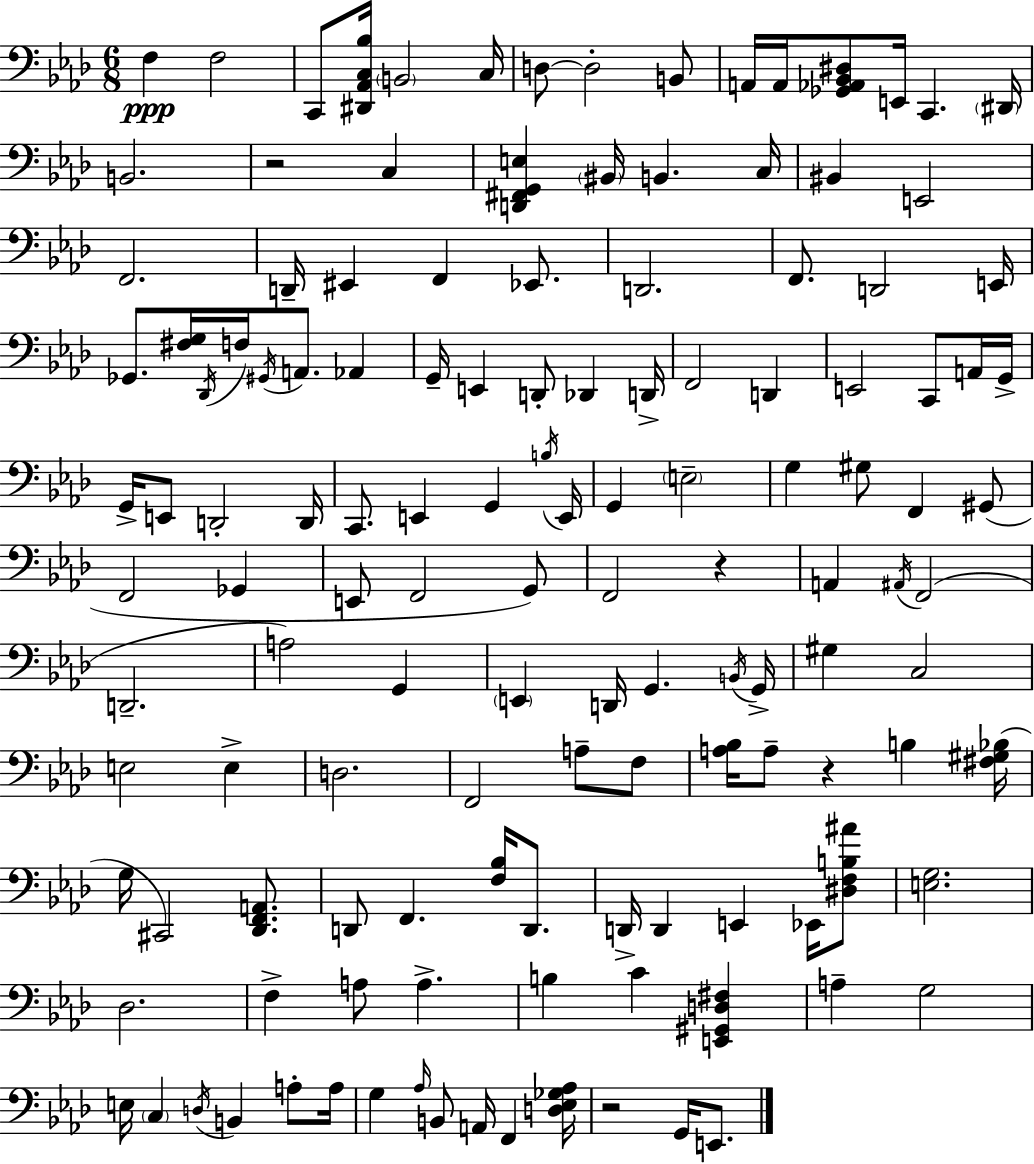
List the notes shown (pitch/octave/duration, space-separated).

F3/q F3/h C2/e [D#2,Ab2,C3,Bb3]/s B2/h C3/s D3/e D3/h B2/e A2/s A2/s [Gb2,Ab2,Bb2,D#3]/e E2/s C2/q. D#2/s B2/h. R/h C3/q [D2,F#2,G2,E3]/q B#2/s B2/q. C3/s B#2/q E2/h F2/h. D2/s E#2/q F2/q Eb2/e. D2/h. F2/e. D2/h E2/s Gb2/e. [F#3,G3]/s {Db2/s} F3/s {G#2/s} A2/e. Ab2/q G2/s E2/q D2/e Db2/q D2/s F2/h D2/q E2/h C2/e A2/s G2/s G2/s E2/e D2/h D2/s C2/e. E2/q G2/q {B3/s} E2/s G2/q E3/h G3/q G#3/e F2/q G#2/e F2/h Gb2/q E2/e F2/h G2/e F2/h R/q A2/q {A#2/s} F2/h D2/h. A3/h G2/q E2/q D2/s G2/q. {B2/s} G2/s G#3/q C3/h E3/h E3/q D3/h. F2/h A3/e F3/e [A3,Bb3]/s A3/e R/q B3/q [F#3,G#3,Bb3]/s G3/s C#2/h [Db2,F2,A2]/e. D2/e F2/q. [F3,Bb3]/s D2/e. D2/s D2/q E2/q Eb2/s [D#3,F3,B3,A#4]/e [E3,G3]/h. Db3/h. F3/q A3/e A3/q. B3/q C4/q [E2,G#2,D3,F#3]/q A3/q G3/h E3/s C3/q {D3/s} B2/q A3/e A3/s G3/q {Ab3/s} B2/e A2/s F2/q [D3,Eb3,Gb3,Ab3]/s R/h G2/s E2/e.